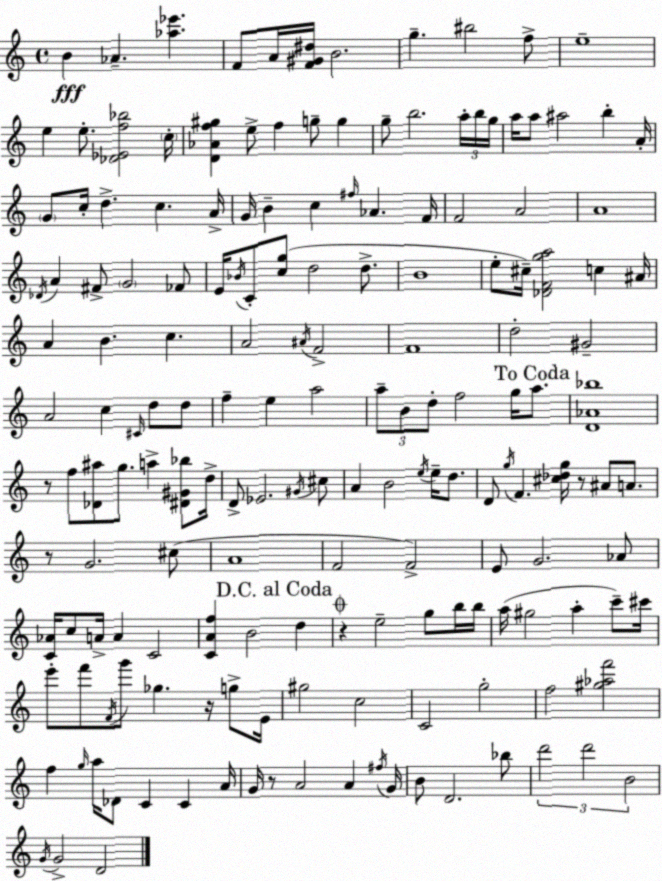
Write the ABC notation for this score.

X:1
T:
M:C
L:1/8
K:Am
!fff!B2 !tenuto!_A3 [_a_e']3 | F A/2 [F^G^d]/2 B6 | !tenuto!g3 ^b4 !accent!f | !tenuto!e8 |
e2 .e3/2 [_D_Ef_b]4 .c/2 | [D_Af^g]2 !accent!e f2 !tenuto!=g =g2 | !tenuto!g b6 (3.a/2 b/2 g/2 | a/2 a ^a4 .b2 .=A/2 |
G .c/2 !accent!d3 c3 !accent!A/2 | G/2 !tenuto!B2 c2 {^f/2} _A3 =F/2 | F4 A4 | A8 |
{/_D/2} A2 !accent!^F G4 _F | E/2 {/_B/2} .C ([cg] d4 !accent!d3/2 | B8 | .e !tenuto!^c/2) [_DFga]4 =c2 ^A/2 |
A2 B3 c3 | A4 {/^A/2} !accent!F4 | F8 | .d4 !tenuto!^G4 |
A4 c2 {^C/2} d d | !tenuto!f2 e2 a4 | (3!tenuto!a B .d f4 g/2 a3/2 "^To Coda"| [D_A_b]8 |
z f [_D^a] g3/2 !accent!=a2 [^D^G_b] !accent!=d/2 | !accent!D _E6 {/^G/2} ^c | A2 B4 {/e/2} !tenuto!e/2 d3/2 | D {/g/2} F3 [^c_dg]/2 z ^A =A3/2 |
z G6 (^c | A8 | F4 !accent!F4) | E G6 _A |
[C_A]/2 c !accent!=A/2 =A2 C4 | [CAf]2 B4 d2 "^D.C. al Coda"| !coda!z2 !tenuto!e4 g b/2 b/2 | (a/2 ^g4 .a2 !tenuto!c') ^c'/2 |
.e' f' {/F/2} g' _g3 z/2 !accent!=g E/2 | ^g4 c4 | C4 .g4 | f4 [^g_af']4 |
f2 {g/2} a/2 _D C2 C2 A/2 | G/2 z A4 A2 {/^f/2} G/2 | B D6 _b | (3d'4 d'4 B4 |
{/G/2} !accent!G4 D4 |]